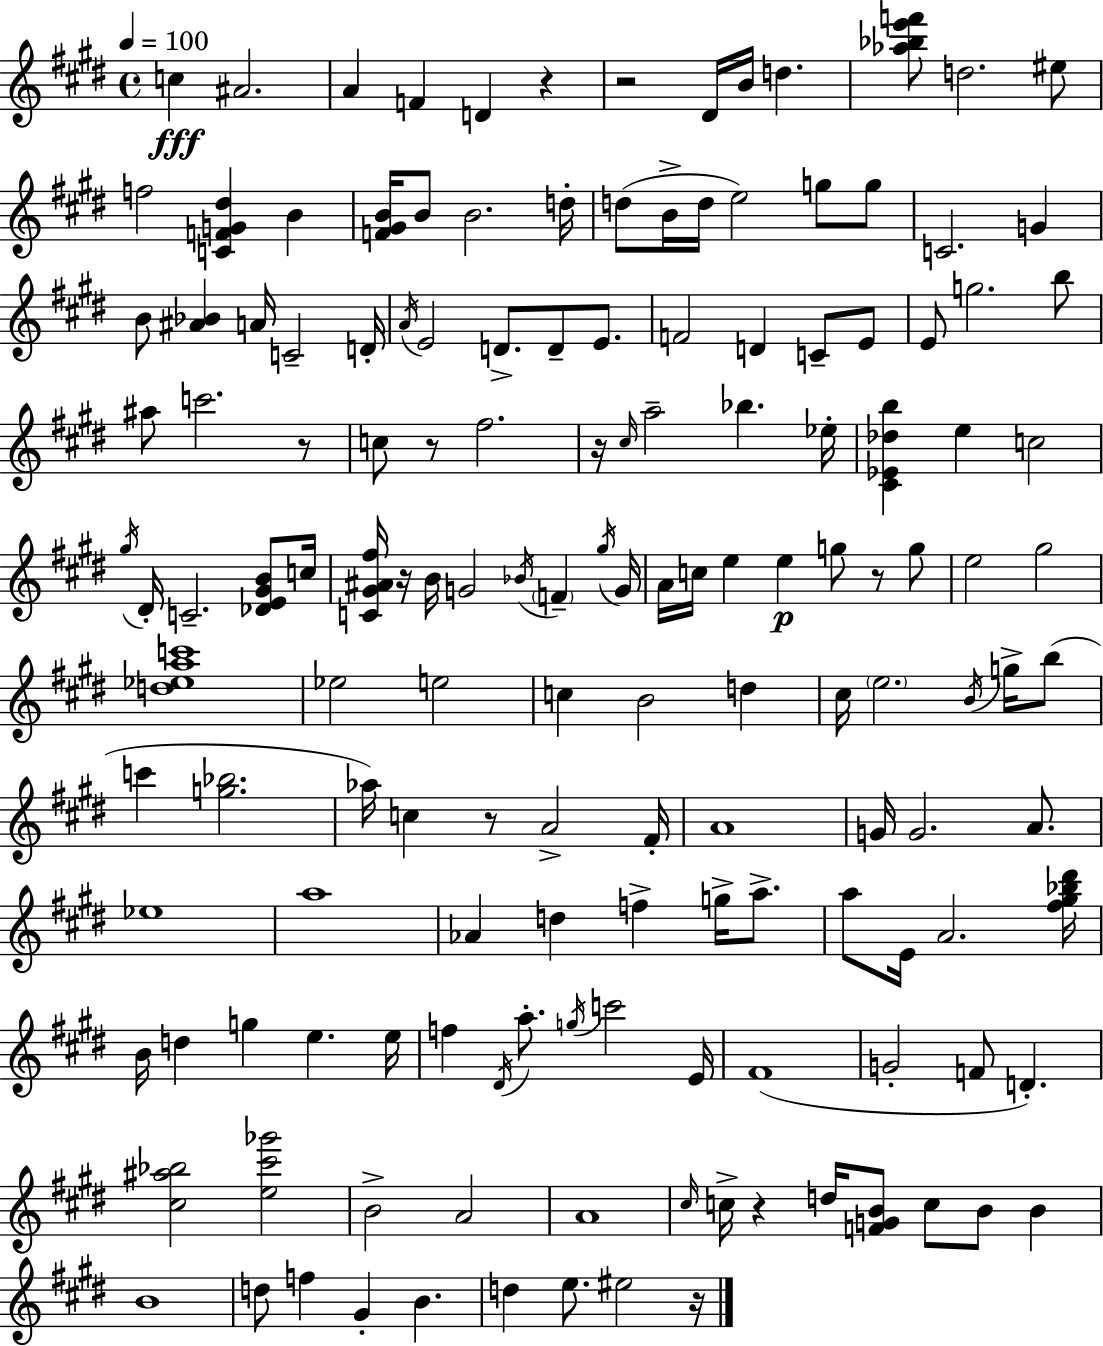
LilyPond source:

{
  \clef treble
  \time 4/4
  \defaultTimeSignature
  \key e \major
  \tempo 4 = 100
  c''4\fff ais'2. | a'4 f'4 d'4 r4 | r2 dis'16 b'16 d''4. | <aes'' bes'' e''' f'''>8 d''2. eis''8 | \break f''2 <c' f' g' dis''>4 b'4 | <f' gis' b'>16 b'8 b'2. d''16-. | d''8( b'16-> d''16 e''2) g''8 g''8 | c'2. g'4 | \break b'8 <ais' bes'>4 a'16 c'2-- d'16-. | \acciaccatura { a'16 } e'2 d'8.-> d'8-- e'8. | f'2 d'4 c'8-- e'8 | e'8 g''2. b''8 | \break ais''8 c'''2. r8 | c''8 r8 fis''2. | r16 \grace { cis''16 } a''2-- bes''4. ees''16-. | <cis' ees' des'' b''>4 e''4 c''2 | \break \acciaccatura { gis''16 } dis'16-. c'2.-- <des' e' gis' b'>8 c''16 | <c' gis' ais' fis''>16 r16 b'16 g'2 \acciaccatura { bes'16 } \parenthesize f'4-- \acciaccatura { gis''16 } g'16 | a'16 c''16 e''4 e''4\p g''8 r8 g''8 | e''2 gis''2 | \break <d'' ees'' a'' c'''>1 | ees''2 e''2 | c''4 b'2 d''4 | cis''16 \parenthesize e''2. \acciaccatura { b'16 } g''16-> b''8( | \break c'''4 <g'' bes''>2. | aes''16) c''4 r8 a'2-> fis'16-. | a'1 | g'16 g'2. a'8. | \break ees''1 | a''1 | aes'4 d''4 f''4-> g''16-> a''8.-> | a''8 e'16 a'2. <fis'' gis'' bes'' dis'''>16 | \break b'16 d''4 g''4 e''4. e''16 | f''4 \acciaccatura { dis'16 } a''8.-. \acciaccatura { g''16 } c'''2 e'16 | fis'1( | g'2-. f'8 d'4.-.) | \break <cis'' ais'' bes''>2 <e'' cis''' ges'''>2 | b'2-> a'2 | a'1 | \grace { cis''16 } c''16-> r4 d''16 <f' g' b'>8 c''8 b'8 b'4 | \break b'1 | d''8 f''4 gis'4-. b'4. | d''4 e''8. eis''2 r16 | \bar "|."
}